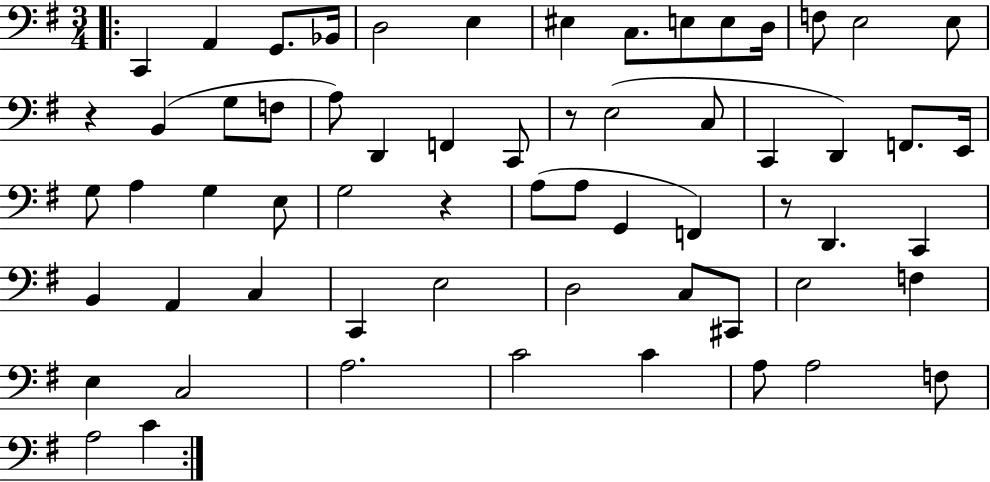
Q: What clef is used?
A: bass